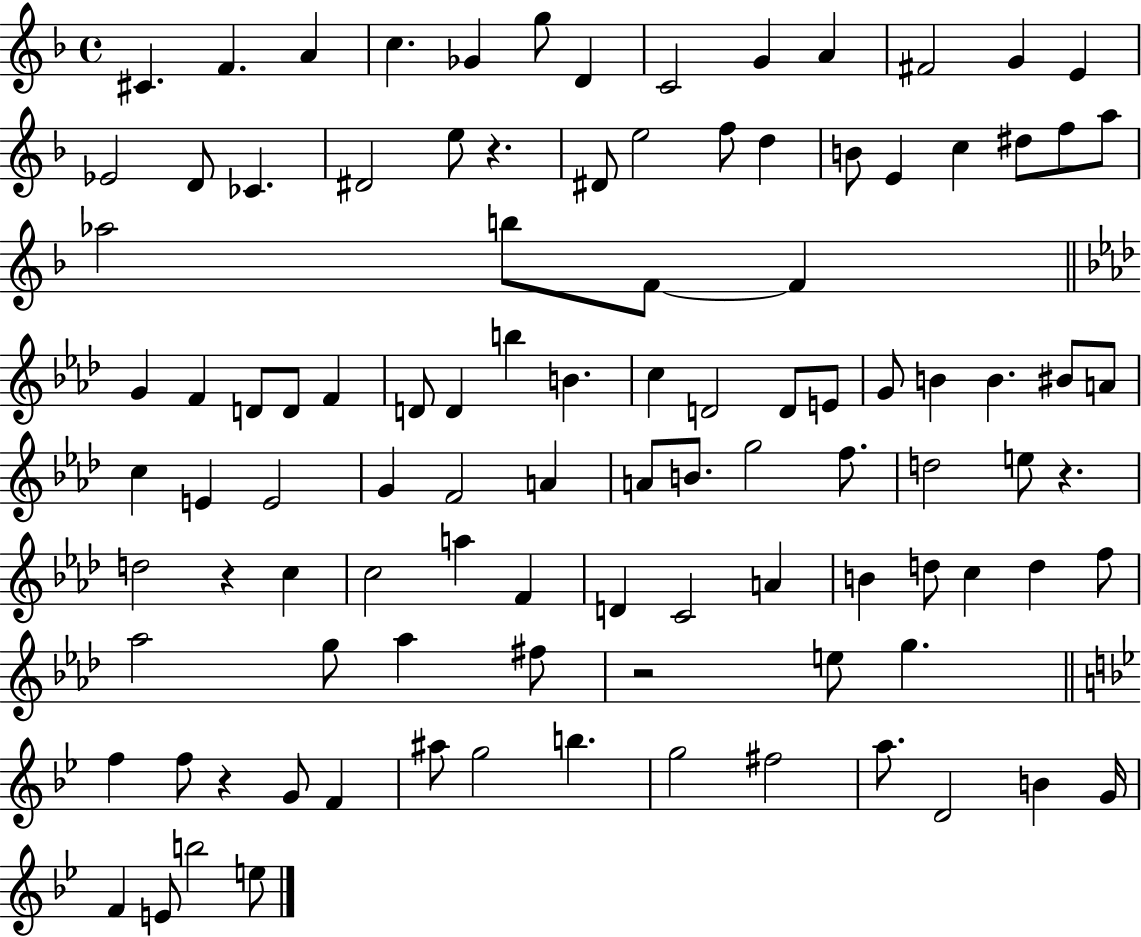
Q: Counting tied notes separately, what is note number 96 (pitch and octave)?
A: E4